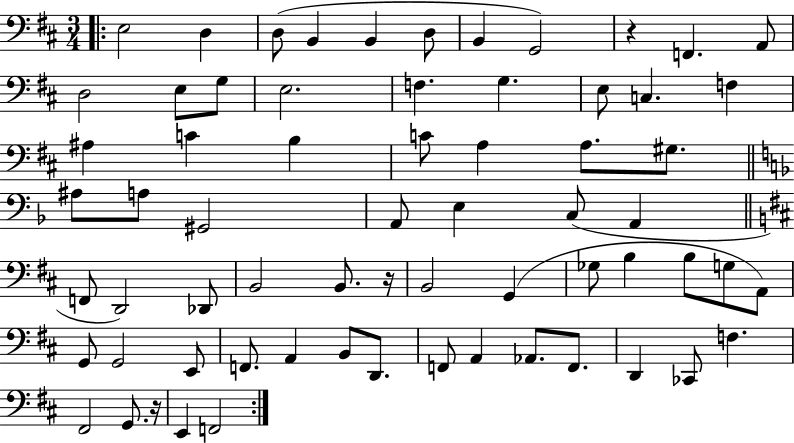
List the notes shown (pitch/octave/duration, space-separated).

E3/h D3/q D3/e B2/q B2/q D3/e B2/q G2/h R/q F2/q. A2/e D3/h E3/e G3/e E3/h. F3/q. G3/q. E3/e C3/q. F3/q A#3/q C4/q B3/q C4/e A3/q A3/e. G#3/e. A#3/e A3/e G#2/h A2/e E3/q C3/e A2/q F2/e D2/h Db2/e B2/h B2/e. R/s B2/h G2/q Gb3/e B3/q B3/e G3/e A2/e G2/e G2/h E2/e F2/e. A2/q B2/e D2/e. F2/e A2/q Ab2/e. F2/e. D2/q Cb2/e F3/q. F#2/h G2/e. R/s E2/q F2/h